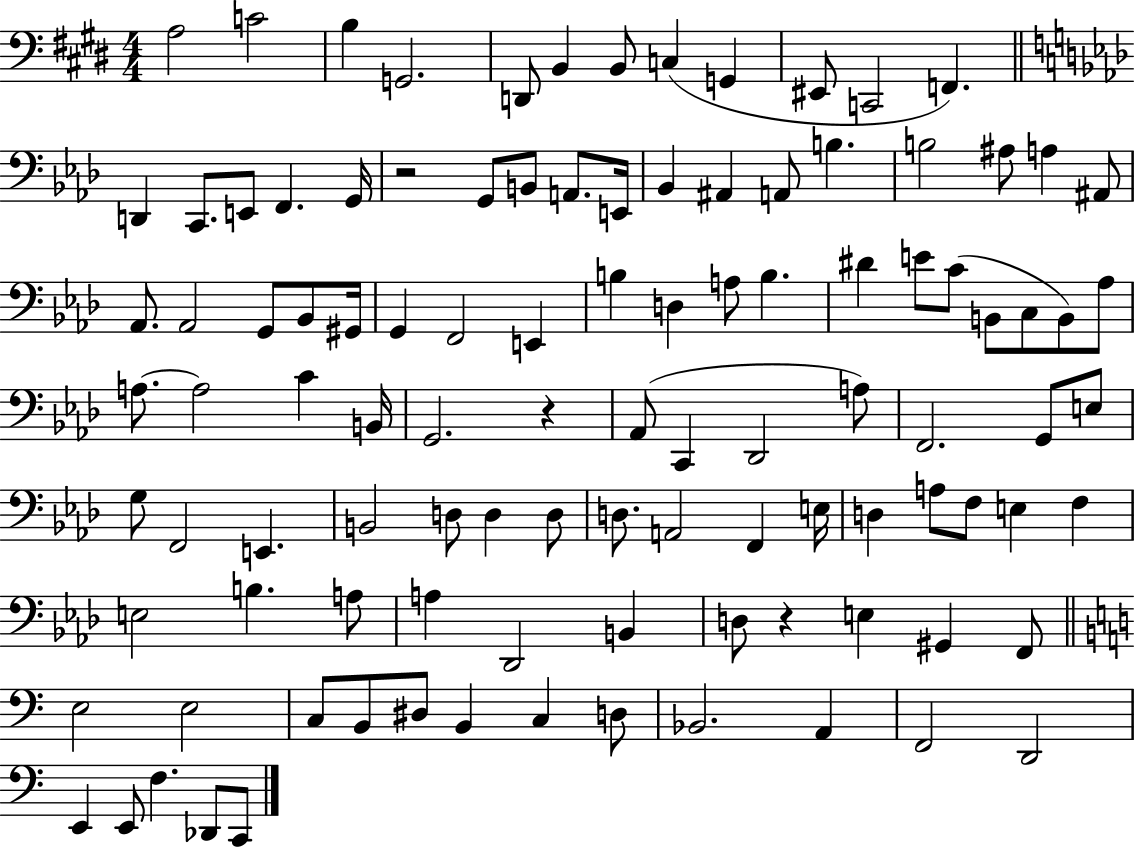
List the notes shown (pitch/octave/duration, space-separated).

A3/h C4/h B3/q G2/h. D2/e B2/q B2/e C3/q G2/q E#2/e C2/h F2/q. D2/q C2/e. E2/e F2/q. G2/s R/h G2/e B2/e A2/e. E2/s Bb2/q A#2/q A2/e B3/q. B3/h A#3/e A3/q A#2/e Ab2/e. Ab2/h G2/e Bb2/e G#2/s G2/q F2/h E2/q B3/q D3/q A3/e B3/q. D#4/q E4/e C4/e B2/e C3/e B2/e Ab3/e A3/e. A3/h C4/q B2/s G2/h. R/q Ab2/e C2/q Db2/h A3/e F2/h. G2/e E3/e G3/e F2/h E2/q. B2/h D3/e D3/q D3/e D3/e. A2/h F2/q E3/s D3/q A3/e F3/e E3/q F3/q E3/h B3/q. A3/e A3/q Db2/h B2/q D3/e R/q E3/q G#2/q F2/e E3/h E3/h C3/e B2/e D#3/e B2/q C3/q D3/e Bb2/h. A2/q F2/h D2/h E2/q E2/e F3/q. Db2/e C2/e